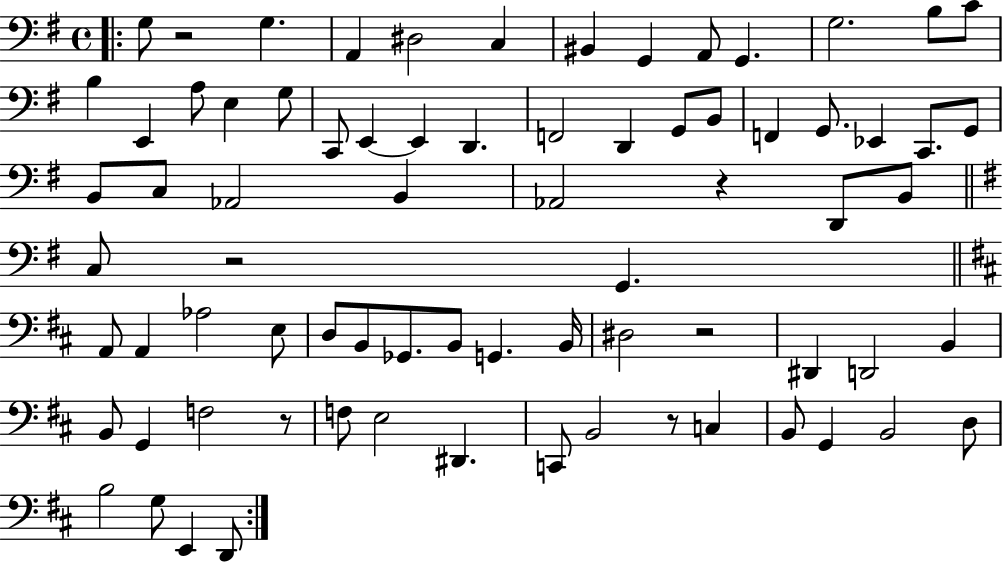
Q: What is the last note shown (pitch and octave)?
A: D2